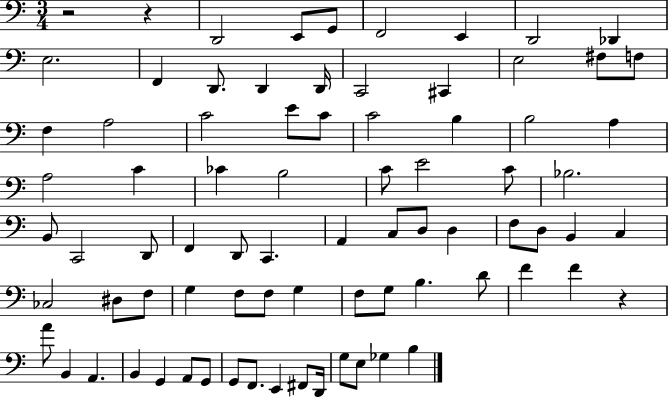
R/h R/q D2/h E2/e G2/e F2/h E2/q D2/h Db2/q E3/h. F2/q D2/e. D2/q D2/s C2/h C#2/q E3/h F#3/e F3/e F3/q A3/h C4/h E4/e C4/e C4/h B3/q B3/h A3/q A3/h C4/q Cb4/q B3/h C4/e E4/h C4/e Bb3/h. B2/e C2/h D2/e F2/q D2/e C2/q. A2/q C3/e D3/e D3/q F3/e D3/e B2/q C3/q Cb3/h D#3/e F3/e G3/q F3/e F3/e G3/q F3/e G3/e B3/q. D4/e F4/q F4/q R/q A4/e B2/q A2/q. B2/q G2/q A2/e G2/e G2/e F2/e. E2/q F#2/e D2/s G3/e E3/e Gb3/q B3/q